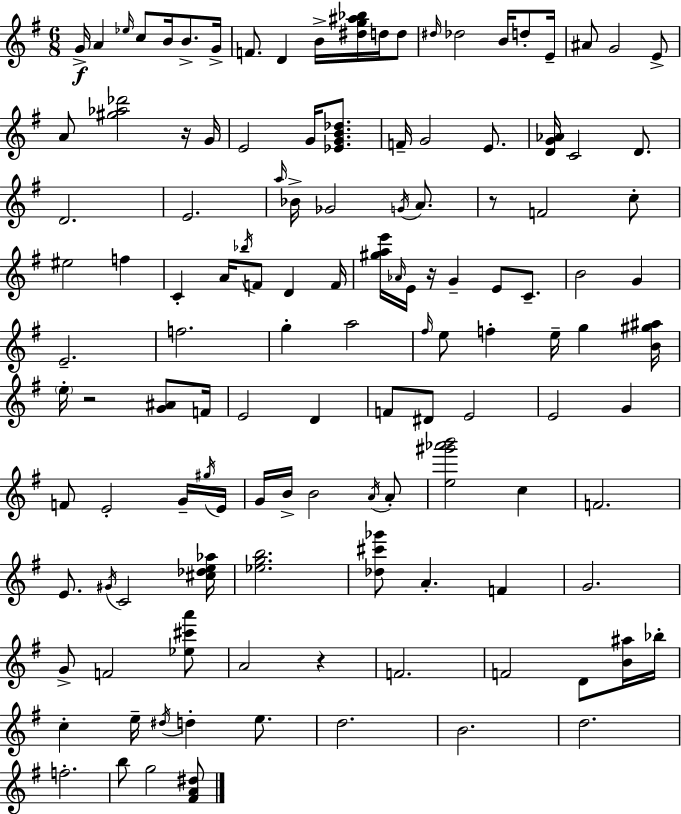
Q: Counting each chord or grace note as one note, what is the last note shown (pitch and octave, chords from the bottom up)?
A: [F#4,A4,D#5]